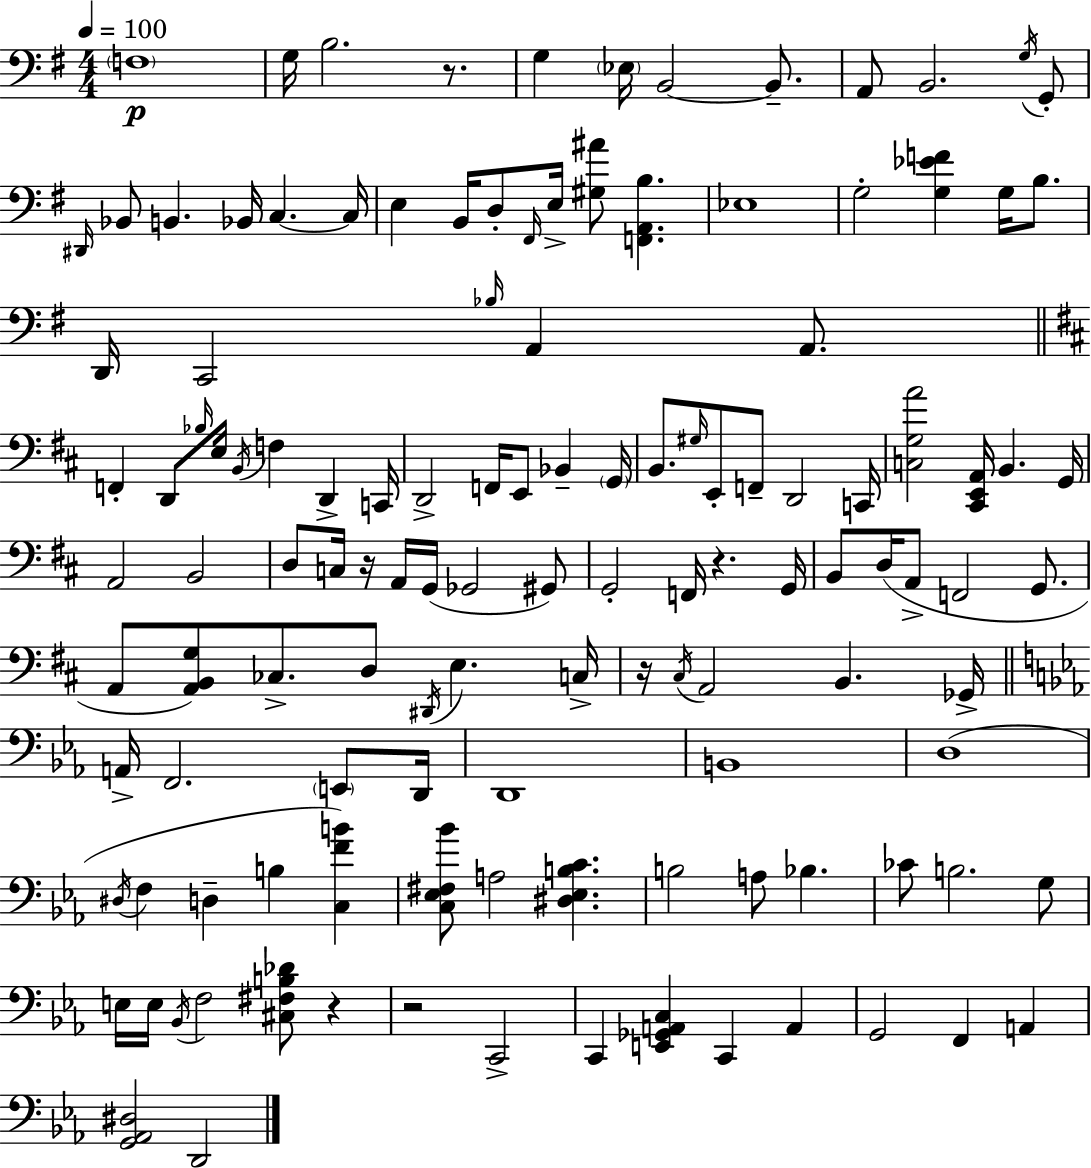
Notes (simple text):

F3/w G3/s B3/h. R/e. G3/q Eb3/s B2/h B2/e. A2/e B2/h. {G3/s} G2/e {D#2/s} Bb2/e B2/q. Bb2/s C3/q. C3/s E3/q B2/s D3/e {F#2/s} E3/s [G#3,A#4]/e [F2,A2,B3]/q. Eb3/w G3/h [G3,Eb4,F4]/q G3/s B3/e. D2/s C2/h {Bb3/s} A2/q A2/e. F2/q D2/e {Bb3/s} E3/s {B2/s} F3/q D2/q C2/s D2/h F2/s E2/e Bb2/q G2/s B2/e. {G#3/s} E2/e F2/e D2/h C2/s [C3,G3,A4]/h [C#2,E2,A2]/s B2/q. G2/s A2/h B2/h D3/e C3/s R/s A2/s G2/s Gb2/h G#2/e G2/h F2/s R/q. G2/s B2/e D3/s A2/e F2/h G2/e. A2/e [A2,B2,G3]/e Cb3/e. D3/e {D#2/s} E3/q. C3/s R/s {C#3/s} A2/h B2/q. Gb2/s A2/s F2/h. E2/e D2/s D2/w B2/w D3/w {D#3/s} F3/q D3/q B3/q [C3,F4,B4]/q [C3,Eb3,F#3,Bb4]/e A3/h [D#3,Eb3,B3,C4]/q. B3/h A3/e Bb3/q. Cb4/e B3/h. G3/e E3/s E3/s {Bb2/s} F3/h [C#3,F#3,B3,Db4]/e R/q R/h C2/h C2/q [E2,Gb2,A2,C3]/q C2/q A2/q G2/h F2/q A2/q [G2,Ab2,D#3]/h D2/h